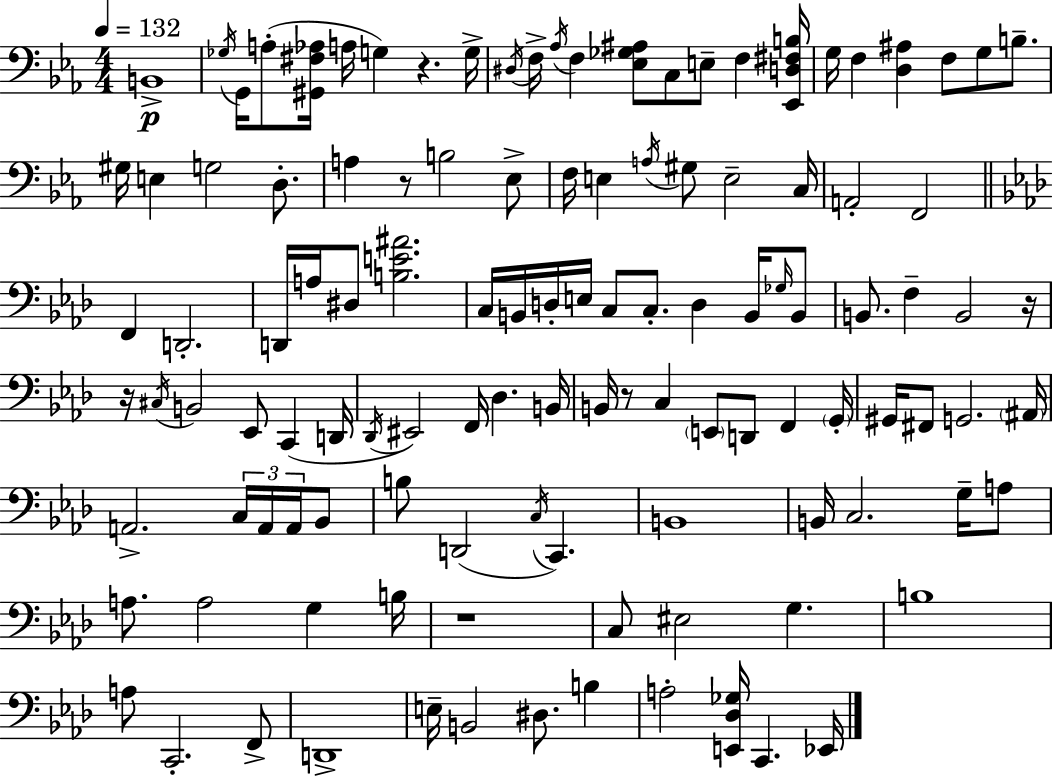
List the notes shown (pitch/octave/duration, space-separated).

B2/w {Gb3/s} G2/s A3/e [G#2,F#3,Ab3]/s A3/s G3/q R/q. G3/s {D#3/s} F3/s {Ab3/s} F3/q [Eb3,Gb3,A#3]/e C3/e E3/e F3/q [Eb2,D3,F#3,B3]/s G3/s F3/q [D3,A#3]/q F3/e G3/e B3/e. G#3/s E3/q G3/h D3/e. A3/q R/e B3/h Eb3/e F3/s E3/q {A3/s} G#3/e E3/h C3/s A2/h F2/h F2/q D2/h. D2/s A3/s D#3/e [B3,E4,A#4]/h. C3/s B2/s D3/s E3/s C3/e C3/e. D3/q B2/s {Gb3/s} B2/e B2/e. F3/q B2/h R/s R/s {C#3/s} B2/h Eb2/e C2/q D2/s {Db2/s} E#2/h F2/s Db3/q. B2/s B2/s R/e C3/q E2/e D2/e F2/q G2/s G#2/s F#2/e G2/h. A#2/s A2/h. 3(C3/s A2/s A2/s) Bb2/e B3/e D2/h {C3/s} C2/q. B2/w B2/s C3/h. G3/s A3/e A3/e. A3/h G3/q B3/s R/w C3/e E#3/h G3/q. B3/w A3/e C2/h. F2/e D2/w E3/s B2/h D#3/e. B3/q A3/h [E2,Db3,Gb3]/s C2/q. Eb2/s